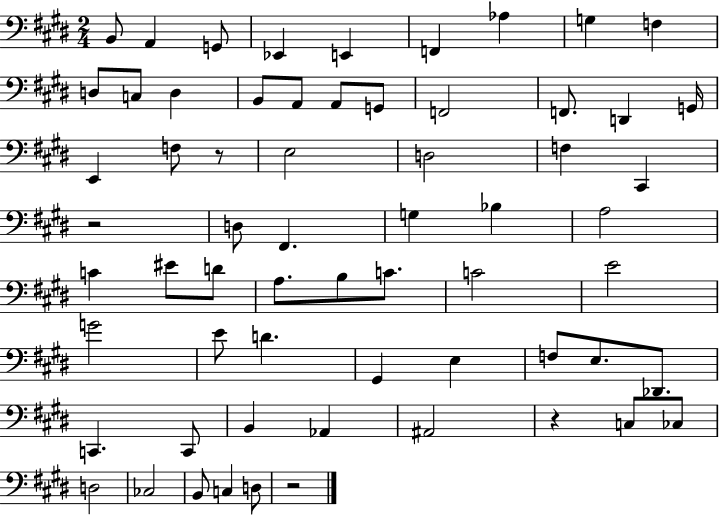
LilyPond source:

{
  \clef bass
  \numericTimeSignature
  \time 2/4
  \key e \major
  b,8 a,4 g,8 | ees,4 e,4 | f,4 aes4 | g4 f4 | \break d8 c8 d4 | b,8 a,8 a,8 g,8 | f,2 | f,8. d,4 g,16 | \break e,4 f8 r8 | e2 | d2 | f4 cis,4 | \break r2 | d8 fis,4. | g4 bes4 | a2 | \break c'4 eis'8 d'8 | a8. b8 c'8. | c'2 | e'2 | \break g'2 | e'8 d'4. | gis,4 e4 | f8 e8. des,8. | \break c,4. c,8 | b,4 aes,4 | ais,2 | r4 c8 ces8 | \break d2 | ces2 | b,8 c4 d8 | r2 | \break \bar "|."
}